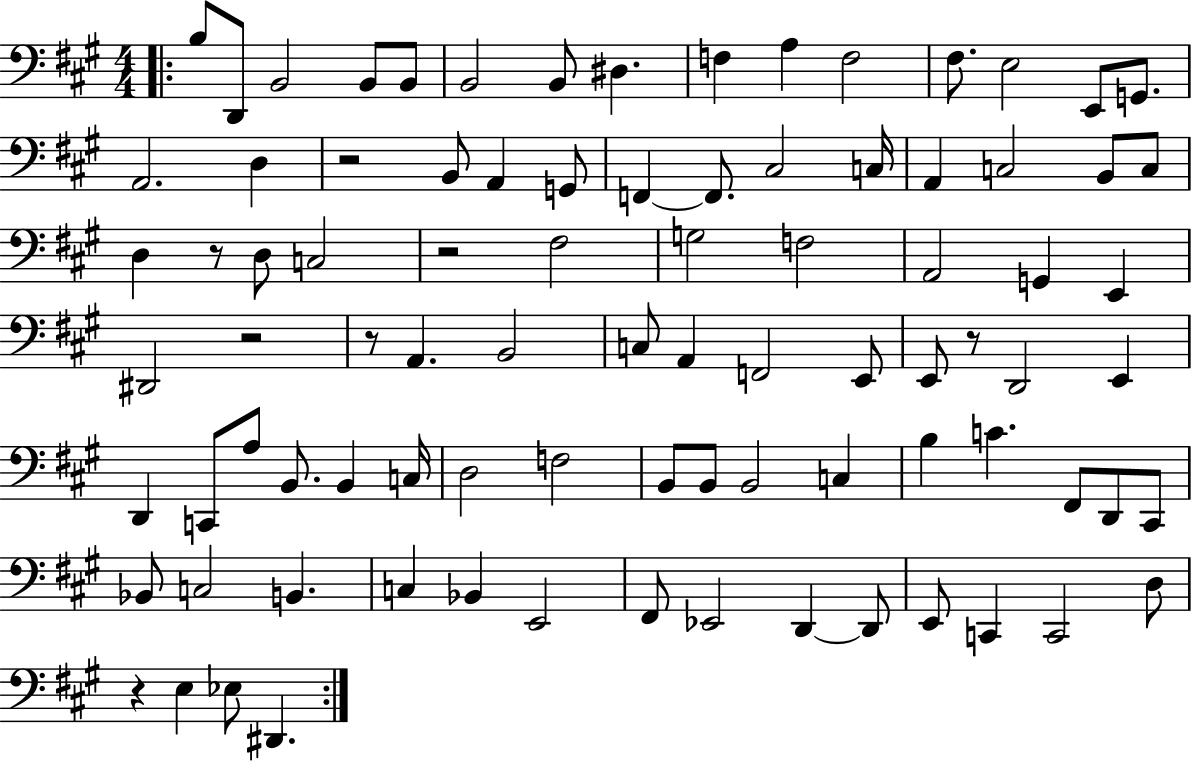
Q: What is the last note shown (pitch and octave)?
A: D#2